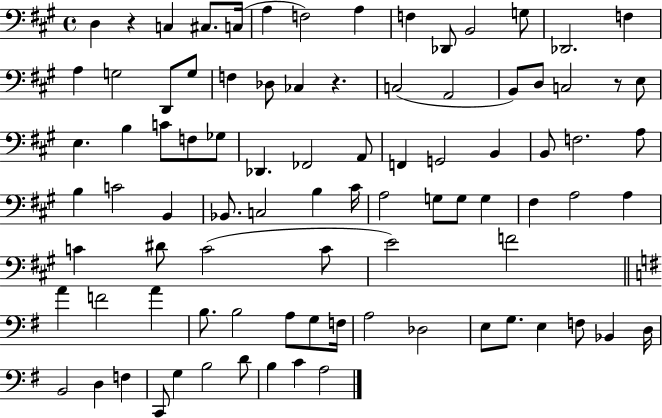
X:1
T:
M:C
L:1/8
K:A clef=bass
D,2 z2 =C,2 ^C,3/2 (=C,/2 | A,2 =F,4) A,2 | =F,2 _D,, B,,4 =G, | _D,,6 =F,2 |
A,2 =G,4 D,, =G, | =F,2 _D, _C,2 z3 | (=C,4 A,,4 | B,,) D, =C,4 z E, |
E,3 B,2 =C =F, _G, | _D,,3 _F,,4 A,, | =F,,2 =G,,4 B,,2 | B,, =F,6 A, |
B,2 =C4 B,,2 | _B,,3/2 =C,4 =B,2 ^C/2 | A,4 =G, =G, =G,2 | F,2 A,4 A,2 |
=C2 ^D (=C4 =C | E4) =F4 ||
K:Em clef=bass
A2 =F4 A2 | B,3/2 B,4 A, G, =F,/2 | A,4 _D,4 | E, G,3/2 E,2 =F, _B,,2 D,/2 |
B,,4 D,2 =F,2 | C,, G,2 B,4 D | B,2 C2 A,4 |]